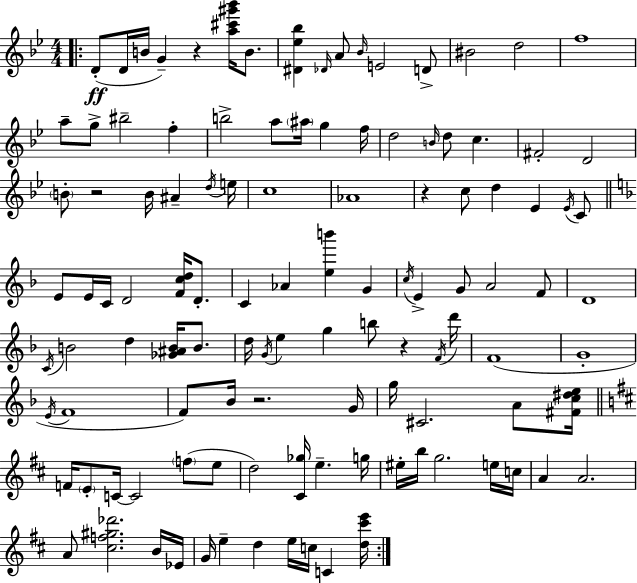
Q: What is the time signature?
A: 4/4